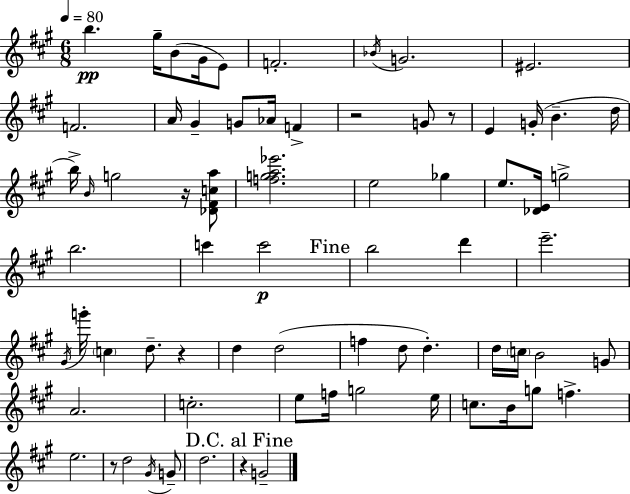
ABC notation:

X:1
T:
M:6/8
L:1/8
Q:1/4=80
K:A
!pp!b3 !tenuto!g/2 (B G/2 E) | .=F6 | {/_B/2} =G6 | ^E6 |
=F6 | A/2 !tenuto!G2 =G _A/2 !accent!=F2 | z4 =G z | E2 (.=G/2 !tenuto!B3 d/2 |
!accent!b/2) {B/2} =g4 z/2 [_DF=ca] | [=f=ga_e']6 | e4 _g2 | e3/2 [_DE]/2 !accent!=g4 |
b6 | =c'2 !p!=c'4 "^Fine"| b4 d'2 | !tenuto!e'6 |
{/G/2} .=g'/2 =c2 !tenuto!d3/2 z2 | d2 (d4 | =f2 d .d3) | d/2 =c/2 B4 =G |
A6 | .=c6 | e =f/2 =g4 e/2 | =c3/2 B/2 =g !accent!=f3 |
e6 | z d4 {/G/2} !tenuto!=G | d6 | z2 !tenuto!=G4 "^D.C. al Fine"|]